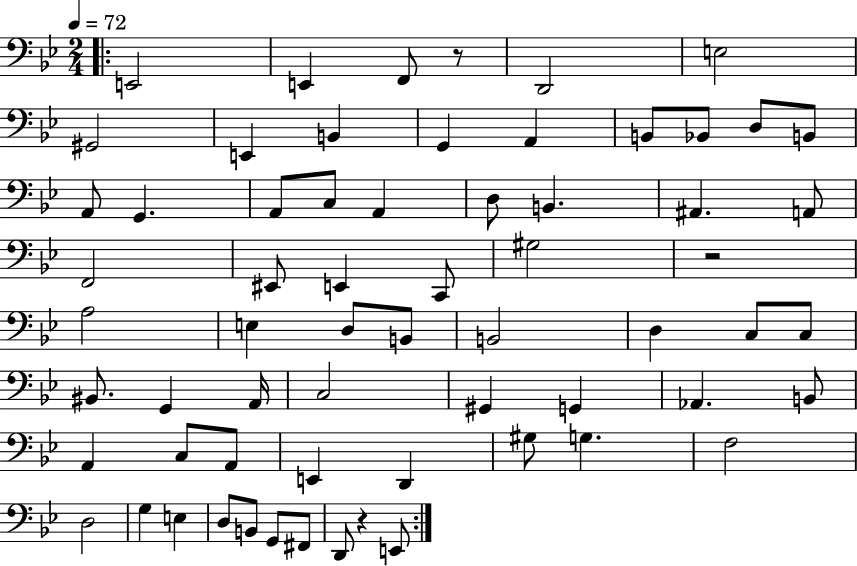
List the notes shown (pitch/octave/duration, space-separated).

E2/h E2/q F2/e R/e D2/h E3/h G#2/h E2/q B2/q G2/q A2/q B2/e Bb2/e D3/e B2/e A2/e G2/q. A2/e C3/e A2/q D3/e B2/q. A#2/q. A2/e F2/h E#2/e E2/q C2/e G#3/h R/h A3/h E3/q D3/e B2/e B2/h D3/q C3/e C3/e B#2/e. G2/q A2/s C3/h G#2/q G2/q Ab2/q. B2/e A2/q C3/e A2/e E2/q D2/q G#3/e G3/q. F3/h D3/h G3/q E3/q D3/e B2/e G2/e F#2/e D2/e R/q E2/e